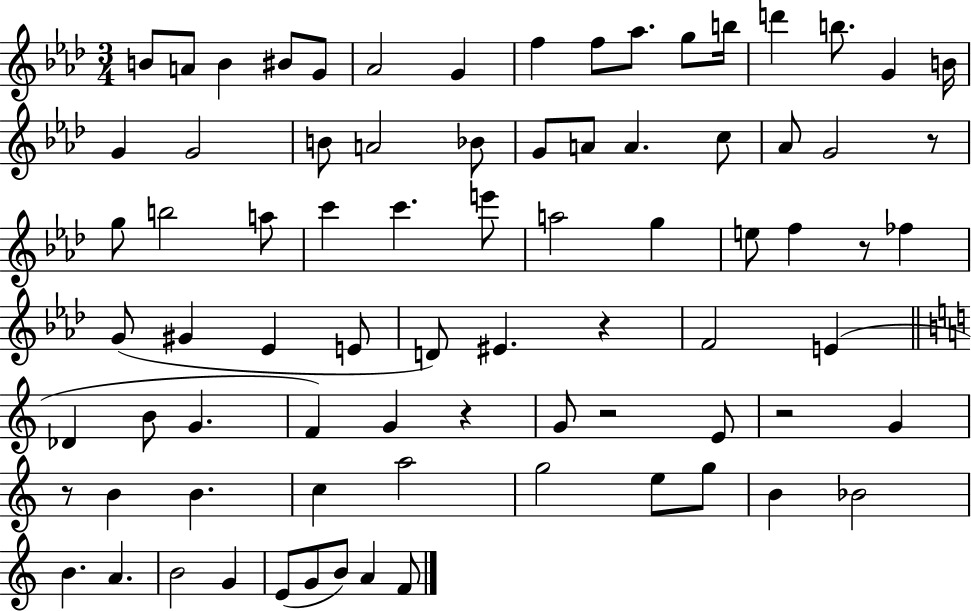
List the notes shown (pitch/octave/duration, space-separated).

B4/e A4/e B4/q B#4/e G4/e Ab4/h G4/q F5/q F5/e Ab5/e. G5/e B5/s D6/q B5/e. G4/q B4/s G4/q G4/h B4/e A4/h Bb4/e G4/e A4/e A4/q. C5/e Ab4/e G4/h R/e G5/e B5/h A5/e C6/q C6/q. E6/e A5/h G5/q E5/e F5/q R/e Fb5/q G4/e G#4/q Eb4/q E4/e D4/e E#4/q. R/q F4/h E4/q Db4/q B4/e G4/q. F4/q G4/q R/q G4/e R/h E4/e R/h G4/q R/e B4/q B4/q. C5/q A5/h G5/h E5/e G5/e B4/q Bb4/h B4/q. A4/q. B4/h G4/q E4/e G4/e B4/e A4/q F4/e